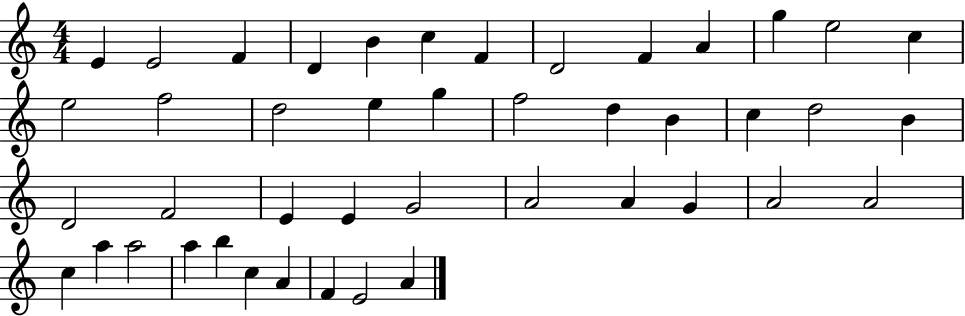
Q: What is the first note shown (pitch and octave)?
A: E4